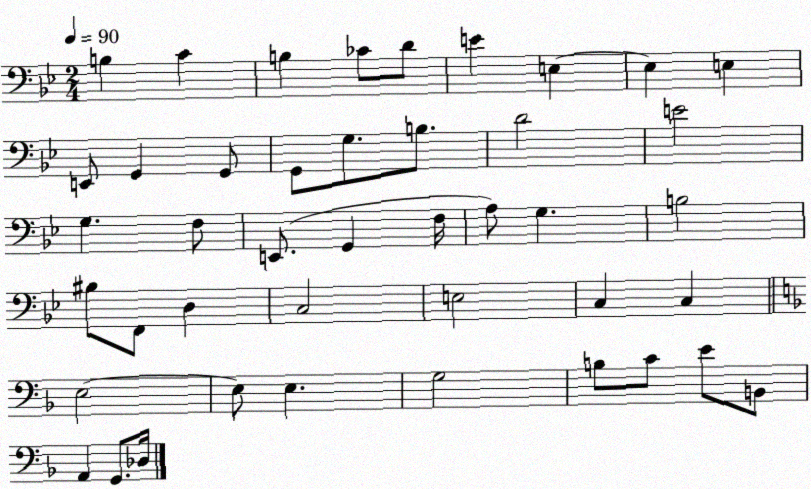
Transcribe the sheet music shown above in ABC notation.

X:1
T:
M:2/4
L:1/8
Q:1/4=90
K:Bb clef=bass
=B,2 C2 | =B,2 _C D | =E2 =E,2- | =E,2 =E,2 |
=E,, G,,2 G,, | G,, G,3/2 =B,3/2 | D4 | =E4 |
G,3 F, | (=E,,3/2 G,,2 F,/2 | A,) G,3 | =B,4 |
^B, F,, D,2 | C,4 | =E,4 | C,2 C,2 ||
K:Dm clef=bass
E,4- | E, E,3 | G,4 | =B, C E =B,, |
A,,2 G,,3/2 _D,/2 |]